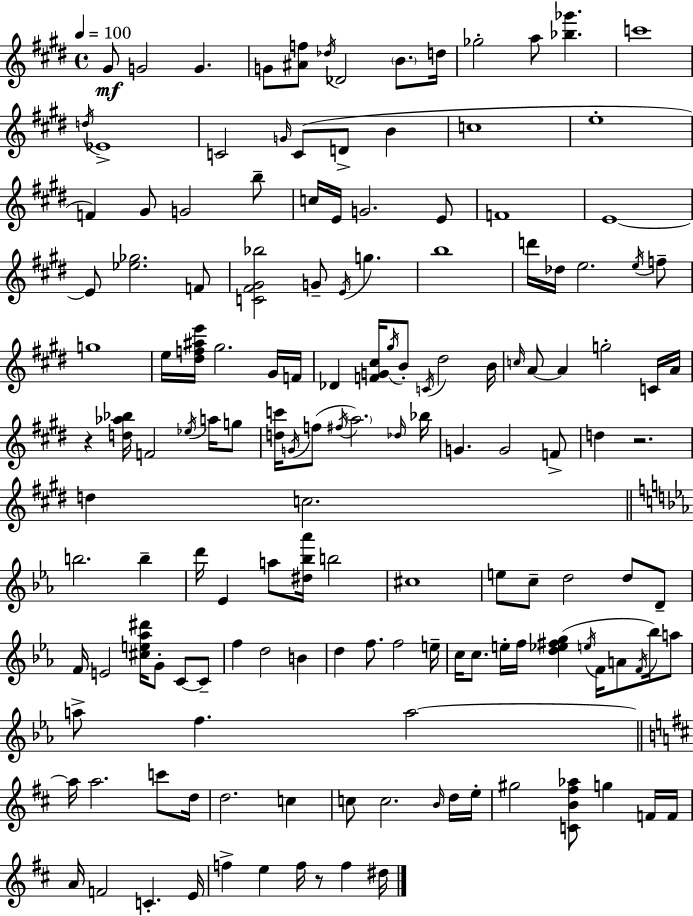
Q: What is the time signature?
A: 4/4